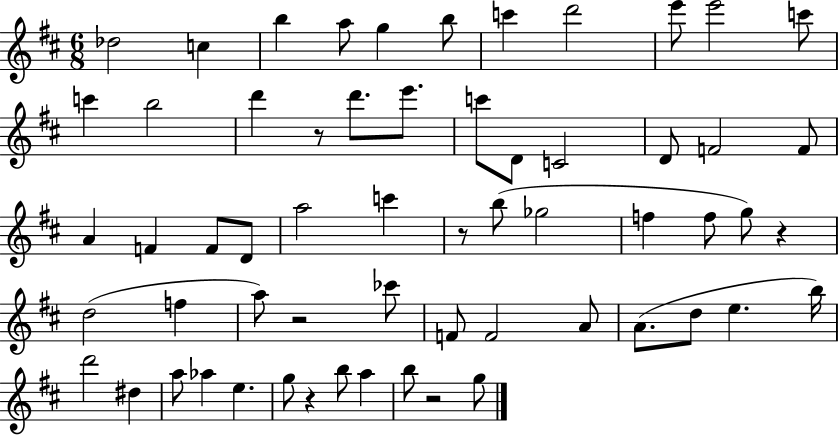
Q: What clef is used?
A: treble